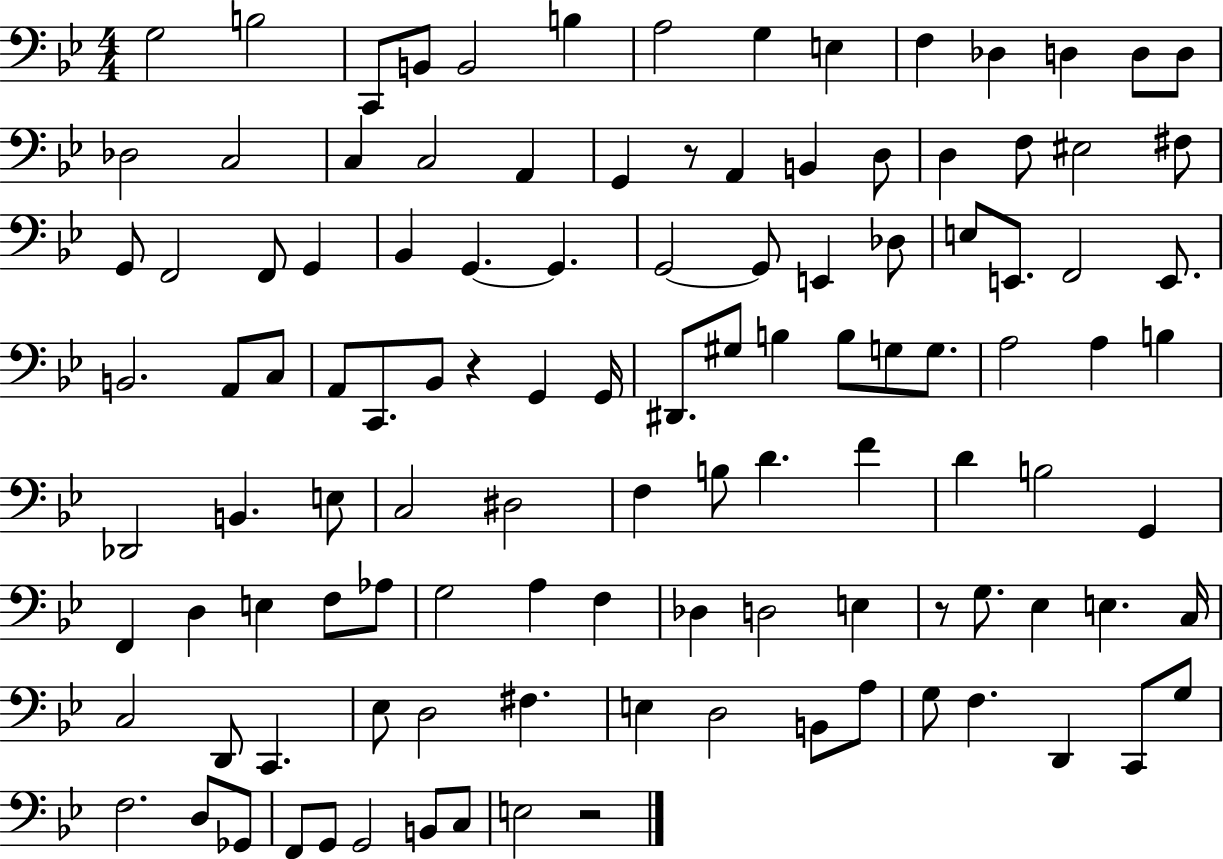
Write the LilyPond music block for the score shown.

{
  \clef bass
  \numericTimeSignature
  \time 4/4
  \key bes \major
  g2 b2 | c,8 b,8 b,2 b4 | a2 g4 e4 | f4 des4 d4 d8 d8 | \break des2 c2 | c4 c2 a,4 | g,4 r8 a,4 b,4 d8 | d4 f8 eis2 fis8 | \break g,8 f,2 f,8 g,4 | bes,4 g,4.~ g,4. | g,2~ g,8 e,4 des8 | e8 e,8. f,2 e,8. | \break b,2. a,8 c8 | a,8 c,8. bes,8 r4 g,4 g,16 | dis,8. gis8 b4 b8 g8 g8. | a2 a4 b4 | \break des,2 b,4. e8 | c2 dis2 | f4 b8 d'4. f'4 | d'4 b2 g,4 | \break f,4 d4 e4 f8 aes8 | g2 a4 f4 | des4 d2 e4 | r8 g8. ees4 e4. c16 | \break c2 d,8 c,4. | ees8 d2 fis4. | e4 d2 b,8 a8 | g8 f4. d,4 c,8 g8 | \break f2. d8 ges,8 | f,8 g,8 g,2 b,8 c8 | e2 r2 | \bar "|."
}